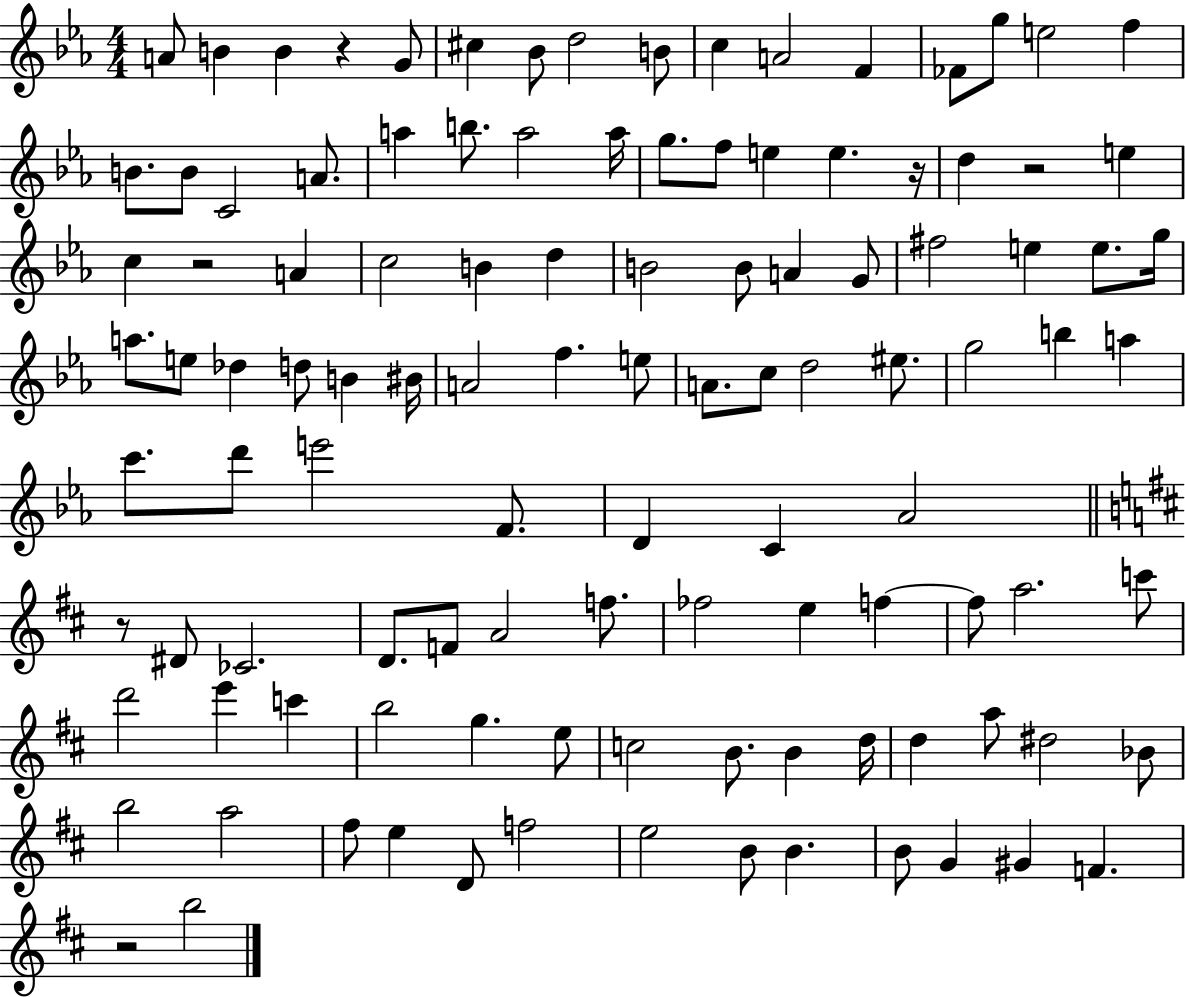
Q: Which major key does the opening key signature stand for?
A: Eb major